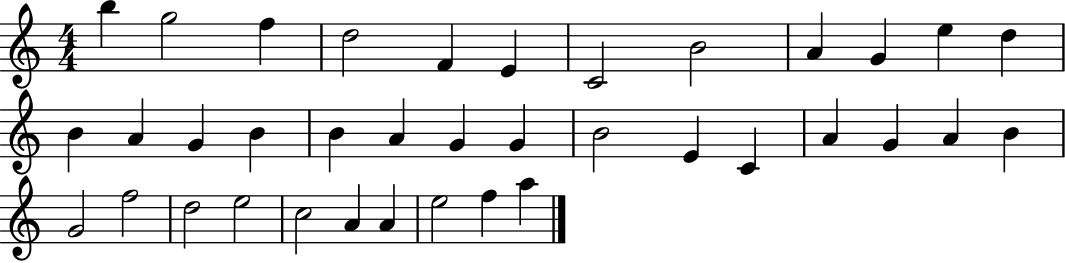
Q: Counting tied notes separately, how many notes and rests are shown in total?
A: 37